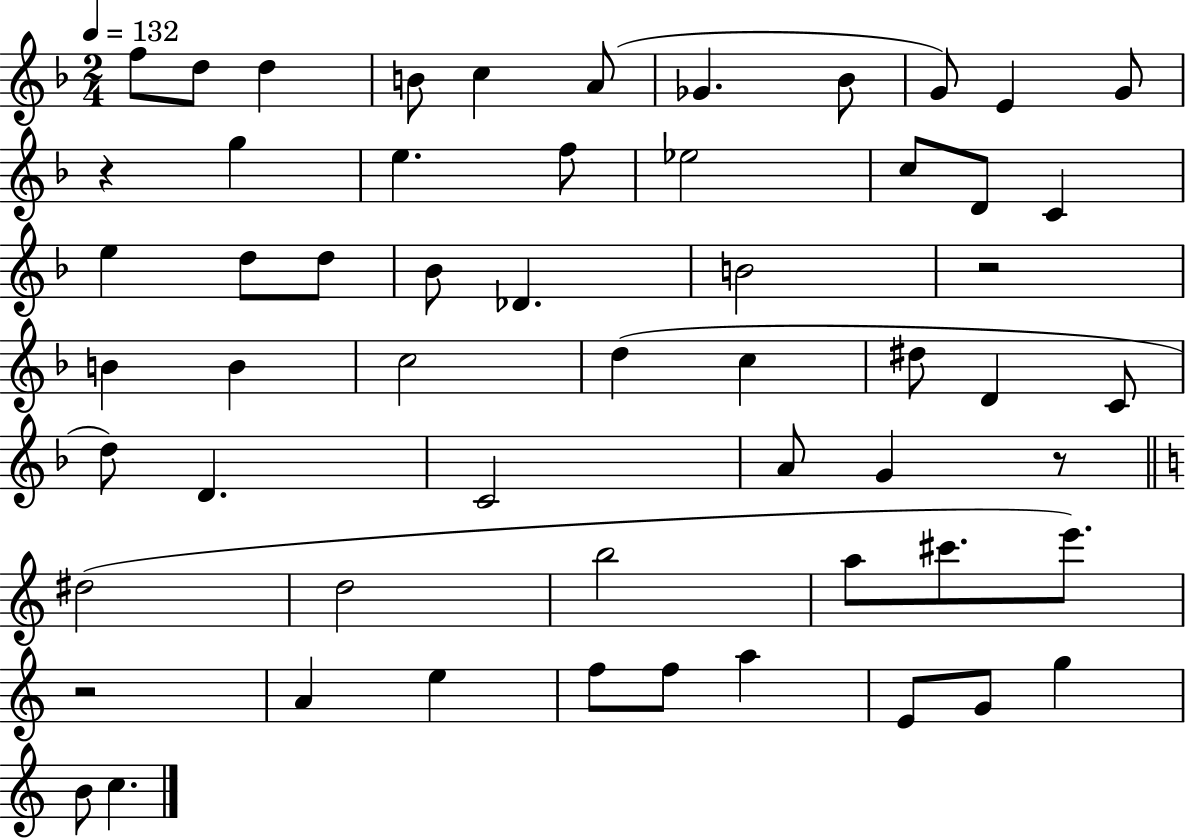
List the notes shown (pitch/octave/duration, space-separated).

F5/e D5/e D5/q B4/e C5/q A4/e Gb4/q. Bb4/e G4/e E4/q G4/e R/q G5/q E5/q. F5/e Eb5/h C5/e D4/e C4/q E5/q D5/e D5/e Bb4/e Db4/q. B4/h R/h B4/q B4/q C5/h D5/q C5/q D#5/e D4/q C4/e D5/e D4/q. C4/h A4/e G4/q R/e D#5/h D5/h B5/h A5/e C#6/e. E6/e. R/h A4/q E5/q F5/e F5/e A5/q E4/e G4/e G5/q B4/e C5/q.